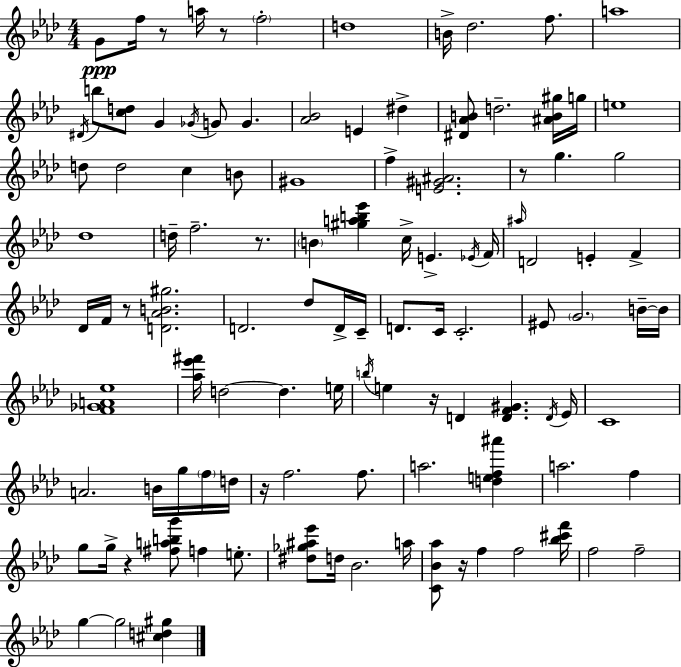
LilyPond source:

{
  \clef treble
  \numericTimeSignature
  \time 4/4
  \key aes \major
  g'8\ppp f''16 r8 a''16 r8 \parenthesize f''2-. | d''1 | b'16-> des''2. f''8. | a''1 | \break \acciaccatura { dis'16 } b''8 <c'' d''>8 g'4 \acciaccatura { ges'16 } g'8 g'4. | <aes' bes'>2 e'4 dis''4-> | <dis' aes' b'>8 d''2.-- <ais' b' gis''>16 g''16 | e''1 | \break d''8 d''2 c''4 b'8 | gis'1 | f''4-> <e' gis' ais'>2. | r8 g''4. g''2 | \break des''1 | d''16-- f''2.-- r8. | \parenthesize b'4 <gis'' a'' b'' ees'''>4 c''16-> e'4.-> \acciaccatura { ees'16 } f'16 | \grace { ais''16 } d'2 e'4-. f'4-> | \break des'16 f'16 r8 <d' aes' b' gis''>2. | d'2. des''8 d'16-> c'16-- | d'8. c'16 c'2.-. | eis'8 \parenthesize g'2. b'16--~ b'16 | \break <f' ges' a' ees''>1 | <aes'' ees''' fis'''>16 d''2~ d''4. e''16 | \acciaccatura { b''16 } e''4 r16 d'4 <d' f' gis'>4. \acciaccatura { d'16 } ees'16 | c'1 | \break a'2. b'16 g''16 \parenthesize f''16 d''16 | r16 f''2. f''8. | a''2. <d'' e'' f'' ais'''>4 | a''2. f''4 | \break g''8 g''16-> r4 <fis'' a'' b'' g'''>8 f''4 e''8.-. | <dis'' ges'' ais'' ees'''>8 d''16 bes'2. a''16 | <c' bes' aes''>8 r16 f''4 f''2 <bes'' cis''' f'''>16 | f''2 f''2-- | \break g''4~ g''2 <cis'' d'' gis''>4 | \bar "|."
}